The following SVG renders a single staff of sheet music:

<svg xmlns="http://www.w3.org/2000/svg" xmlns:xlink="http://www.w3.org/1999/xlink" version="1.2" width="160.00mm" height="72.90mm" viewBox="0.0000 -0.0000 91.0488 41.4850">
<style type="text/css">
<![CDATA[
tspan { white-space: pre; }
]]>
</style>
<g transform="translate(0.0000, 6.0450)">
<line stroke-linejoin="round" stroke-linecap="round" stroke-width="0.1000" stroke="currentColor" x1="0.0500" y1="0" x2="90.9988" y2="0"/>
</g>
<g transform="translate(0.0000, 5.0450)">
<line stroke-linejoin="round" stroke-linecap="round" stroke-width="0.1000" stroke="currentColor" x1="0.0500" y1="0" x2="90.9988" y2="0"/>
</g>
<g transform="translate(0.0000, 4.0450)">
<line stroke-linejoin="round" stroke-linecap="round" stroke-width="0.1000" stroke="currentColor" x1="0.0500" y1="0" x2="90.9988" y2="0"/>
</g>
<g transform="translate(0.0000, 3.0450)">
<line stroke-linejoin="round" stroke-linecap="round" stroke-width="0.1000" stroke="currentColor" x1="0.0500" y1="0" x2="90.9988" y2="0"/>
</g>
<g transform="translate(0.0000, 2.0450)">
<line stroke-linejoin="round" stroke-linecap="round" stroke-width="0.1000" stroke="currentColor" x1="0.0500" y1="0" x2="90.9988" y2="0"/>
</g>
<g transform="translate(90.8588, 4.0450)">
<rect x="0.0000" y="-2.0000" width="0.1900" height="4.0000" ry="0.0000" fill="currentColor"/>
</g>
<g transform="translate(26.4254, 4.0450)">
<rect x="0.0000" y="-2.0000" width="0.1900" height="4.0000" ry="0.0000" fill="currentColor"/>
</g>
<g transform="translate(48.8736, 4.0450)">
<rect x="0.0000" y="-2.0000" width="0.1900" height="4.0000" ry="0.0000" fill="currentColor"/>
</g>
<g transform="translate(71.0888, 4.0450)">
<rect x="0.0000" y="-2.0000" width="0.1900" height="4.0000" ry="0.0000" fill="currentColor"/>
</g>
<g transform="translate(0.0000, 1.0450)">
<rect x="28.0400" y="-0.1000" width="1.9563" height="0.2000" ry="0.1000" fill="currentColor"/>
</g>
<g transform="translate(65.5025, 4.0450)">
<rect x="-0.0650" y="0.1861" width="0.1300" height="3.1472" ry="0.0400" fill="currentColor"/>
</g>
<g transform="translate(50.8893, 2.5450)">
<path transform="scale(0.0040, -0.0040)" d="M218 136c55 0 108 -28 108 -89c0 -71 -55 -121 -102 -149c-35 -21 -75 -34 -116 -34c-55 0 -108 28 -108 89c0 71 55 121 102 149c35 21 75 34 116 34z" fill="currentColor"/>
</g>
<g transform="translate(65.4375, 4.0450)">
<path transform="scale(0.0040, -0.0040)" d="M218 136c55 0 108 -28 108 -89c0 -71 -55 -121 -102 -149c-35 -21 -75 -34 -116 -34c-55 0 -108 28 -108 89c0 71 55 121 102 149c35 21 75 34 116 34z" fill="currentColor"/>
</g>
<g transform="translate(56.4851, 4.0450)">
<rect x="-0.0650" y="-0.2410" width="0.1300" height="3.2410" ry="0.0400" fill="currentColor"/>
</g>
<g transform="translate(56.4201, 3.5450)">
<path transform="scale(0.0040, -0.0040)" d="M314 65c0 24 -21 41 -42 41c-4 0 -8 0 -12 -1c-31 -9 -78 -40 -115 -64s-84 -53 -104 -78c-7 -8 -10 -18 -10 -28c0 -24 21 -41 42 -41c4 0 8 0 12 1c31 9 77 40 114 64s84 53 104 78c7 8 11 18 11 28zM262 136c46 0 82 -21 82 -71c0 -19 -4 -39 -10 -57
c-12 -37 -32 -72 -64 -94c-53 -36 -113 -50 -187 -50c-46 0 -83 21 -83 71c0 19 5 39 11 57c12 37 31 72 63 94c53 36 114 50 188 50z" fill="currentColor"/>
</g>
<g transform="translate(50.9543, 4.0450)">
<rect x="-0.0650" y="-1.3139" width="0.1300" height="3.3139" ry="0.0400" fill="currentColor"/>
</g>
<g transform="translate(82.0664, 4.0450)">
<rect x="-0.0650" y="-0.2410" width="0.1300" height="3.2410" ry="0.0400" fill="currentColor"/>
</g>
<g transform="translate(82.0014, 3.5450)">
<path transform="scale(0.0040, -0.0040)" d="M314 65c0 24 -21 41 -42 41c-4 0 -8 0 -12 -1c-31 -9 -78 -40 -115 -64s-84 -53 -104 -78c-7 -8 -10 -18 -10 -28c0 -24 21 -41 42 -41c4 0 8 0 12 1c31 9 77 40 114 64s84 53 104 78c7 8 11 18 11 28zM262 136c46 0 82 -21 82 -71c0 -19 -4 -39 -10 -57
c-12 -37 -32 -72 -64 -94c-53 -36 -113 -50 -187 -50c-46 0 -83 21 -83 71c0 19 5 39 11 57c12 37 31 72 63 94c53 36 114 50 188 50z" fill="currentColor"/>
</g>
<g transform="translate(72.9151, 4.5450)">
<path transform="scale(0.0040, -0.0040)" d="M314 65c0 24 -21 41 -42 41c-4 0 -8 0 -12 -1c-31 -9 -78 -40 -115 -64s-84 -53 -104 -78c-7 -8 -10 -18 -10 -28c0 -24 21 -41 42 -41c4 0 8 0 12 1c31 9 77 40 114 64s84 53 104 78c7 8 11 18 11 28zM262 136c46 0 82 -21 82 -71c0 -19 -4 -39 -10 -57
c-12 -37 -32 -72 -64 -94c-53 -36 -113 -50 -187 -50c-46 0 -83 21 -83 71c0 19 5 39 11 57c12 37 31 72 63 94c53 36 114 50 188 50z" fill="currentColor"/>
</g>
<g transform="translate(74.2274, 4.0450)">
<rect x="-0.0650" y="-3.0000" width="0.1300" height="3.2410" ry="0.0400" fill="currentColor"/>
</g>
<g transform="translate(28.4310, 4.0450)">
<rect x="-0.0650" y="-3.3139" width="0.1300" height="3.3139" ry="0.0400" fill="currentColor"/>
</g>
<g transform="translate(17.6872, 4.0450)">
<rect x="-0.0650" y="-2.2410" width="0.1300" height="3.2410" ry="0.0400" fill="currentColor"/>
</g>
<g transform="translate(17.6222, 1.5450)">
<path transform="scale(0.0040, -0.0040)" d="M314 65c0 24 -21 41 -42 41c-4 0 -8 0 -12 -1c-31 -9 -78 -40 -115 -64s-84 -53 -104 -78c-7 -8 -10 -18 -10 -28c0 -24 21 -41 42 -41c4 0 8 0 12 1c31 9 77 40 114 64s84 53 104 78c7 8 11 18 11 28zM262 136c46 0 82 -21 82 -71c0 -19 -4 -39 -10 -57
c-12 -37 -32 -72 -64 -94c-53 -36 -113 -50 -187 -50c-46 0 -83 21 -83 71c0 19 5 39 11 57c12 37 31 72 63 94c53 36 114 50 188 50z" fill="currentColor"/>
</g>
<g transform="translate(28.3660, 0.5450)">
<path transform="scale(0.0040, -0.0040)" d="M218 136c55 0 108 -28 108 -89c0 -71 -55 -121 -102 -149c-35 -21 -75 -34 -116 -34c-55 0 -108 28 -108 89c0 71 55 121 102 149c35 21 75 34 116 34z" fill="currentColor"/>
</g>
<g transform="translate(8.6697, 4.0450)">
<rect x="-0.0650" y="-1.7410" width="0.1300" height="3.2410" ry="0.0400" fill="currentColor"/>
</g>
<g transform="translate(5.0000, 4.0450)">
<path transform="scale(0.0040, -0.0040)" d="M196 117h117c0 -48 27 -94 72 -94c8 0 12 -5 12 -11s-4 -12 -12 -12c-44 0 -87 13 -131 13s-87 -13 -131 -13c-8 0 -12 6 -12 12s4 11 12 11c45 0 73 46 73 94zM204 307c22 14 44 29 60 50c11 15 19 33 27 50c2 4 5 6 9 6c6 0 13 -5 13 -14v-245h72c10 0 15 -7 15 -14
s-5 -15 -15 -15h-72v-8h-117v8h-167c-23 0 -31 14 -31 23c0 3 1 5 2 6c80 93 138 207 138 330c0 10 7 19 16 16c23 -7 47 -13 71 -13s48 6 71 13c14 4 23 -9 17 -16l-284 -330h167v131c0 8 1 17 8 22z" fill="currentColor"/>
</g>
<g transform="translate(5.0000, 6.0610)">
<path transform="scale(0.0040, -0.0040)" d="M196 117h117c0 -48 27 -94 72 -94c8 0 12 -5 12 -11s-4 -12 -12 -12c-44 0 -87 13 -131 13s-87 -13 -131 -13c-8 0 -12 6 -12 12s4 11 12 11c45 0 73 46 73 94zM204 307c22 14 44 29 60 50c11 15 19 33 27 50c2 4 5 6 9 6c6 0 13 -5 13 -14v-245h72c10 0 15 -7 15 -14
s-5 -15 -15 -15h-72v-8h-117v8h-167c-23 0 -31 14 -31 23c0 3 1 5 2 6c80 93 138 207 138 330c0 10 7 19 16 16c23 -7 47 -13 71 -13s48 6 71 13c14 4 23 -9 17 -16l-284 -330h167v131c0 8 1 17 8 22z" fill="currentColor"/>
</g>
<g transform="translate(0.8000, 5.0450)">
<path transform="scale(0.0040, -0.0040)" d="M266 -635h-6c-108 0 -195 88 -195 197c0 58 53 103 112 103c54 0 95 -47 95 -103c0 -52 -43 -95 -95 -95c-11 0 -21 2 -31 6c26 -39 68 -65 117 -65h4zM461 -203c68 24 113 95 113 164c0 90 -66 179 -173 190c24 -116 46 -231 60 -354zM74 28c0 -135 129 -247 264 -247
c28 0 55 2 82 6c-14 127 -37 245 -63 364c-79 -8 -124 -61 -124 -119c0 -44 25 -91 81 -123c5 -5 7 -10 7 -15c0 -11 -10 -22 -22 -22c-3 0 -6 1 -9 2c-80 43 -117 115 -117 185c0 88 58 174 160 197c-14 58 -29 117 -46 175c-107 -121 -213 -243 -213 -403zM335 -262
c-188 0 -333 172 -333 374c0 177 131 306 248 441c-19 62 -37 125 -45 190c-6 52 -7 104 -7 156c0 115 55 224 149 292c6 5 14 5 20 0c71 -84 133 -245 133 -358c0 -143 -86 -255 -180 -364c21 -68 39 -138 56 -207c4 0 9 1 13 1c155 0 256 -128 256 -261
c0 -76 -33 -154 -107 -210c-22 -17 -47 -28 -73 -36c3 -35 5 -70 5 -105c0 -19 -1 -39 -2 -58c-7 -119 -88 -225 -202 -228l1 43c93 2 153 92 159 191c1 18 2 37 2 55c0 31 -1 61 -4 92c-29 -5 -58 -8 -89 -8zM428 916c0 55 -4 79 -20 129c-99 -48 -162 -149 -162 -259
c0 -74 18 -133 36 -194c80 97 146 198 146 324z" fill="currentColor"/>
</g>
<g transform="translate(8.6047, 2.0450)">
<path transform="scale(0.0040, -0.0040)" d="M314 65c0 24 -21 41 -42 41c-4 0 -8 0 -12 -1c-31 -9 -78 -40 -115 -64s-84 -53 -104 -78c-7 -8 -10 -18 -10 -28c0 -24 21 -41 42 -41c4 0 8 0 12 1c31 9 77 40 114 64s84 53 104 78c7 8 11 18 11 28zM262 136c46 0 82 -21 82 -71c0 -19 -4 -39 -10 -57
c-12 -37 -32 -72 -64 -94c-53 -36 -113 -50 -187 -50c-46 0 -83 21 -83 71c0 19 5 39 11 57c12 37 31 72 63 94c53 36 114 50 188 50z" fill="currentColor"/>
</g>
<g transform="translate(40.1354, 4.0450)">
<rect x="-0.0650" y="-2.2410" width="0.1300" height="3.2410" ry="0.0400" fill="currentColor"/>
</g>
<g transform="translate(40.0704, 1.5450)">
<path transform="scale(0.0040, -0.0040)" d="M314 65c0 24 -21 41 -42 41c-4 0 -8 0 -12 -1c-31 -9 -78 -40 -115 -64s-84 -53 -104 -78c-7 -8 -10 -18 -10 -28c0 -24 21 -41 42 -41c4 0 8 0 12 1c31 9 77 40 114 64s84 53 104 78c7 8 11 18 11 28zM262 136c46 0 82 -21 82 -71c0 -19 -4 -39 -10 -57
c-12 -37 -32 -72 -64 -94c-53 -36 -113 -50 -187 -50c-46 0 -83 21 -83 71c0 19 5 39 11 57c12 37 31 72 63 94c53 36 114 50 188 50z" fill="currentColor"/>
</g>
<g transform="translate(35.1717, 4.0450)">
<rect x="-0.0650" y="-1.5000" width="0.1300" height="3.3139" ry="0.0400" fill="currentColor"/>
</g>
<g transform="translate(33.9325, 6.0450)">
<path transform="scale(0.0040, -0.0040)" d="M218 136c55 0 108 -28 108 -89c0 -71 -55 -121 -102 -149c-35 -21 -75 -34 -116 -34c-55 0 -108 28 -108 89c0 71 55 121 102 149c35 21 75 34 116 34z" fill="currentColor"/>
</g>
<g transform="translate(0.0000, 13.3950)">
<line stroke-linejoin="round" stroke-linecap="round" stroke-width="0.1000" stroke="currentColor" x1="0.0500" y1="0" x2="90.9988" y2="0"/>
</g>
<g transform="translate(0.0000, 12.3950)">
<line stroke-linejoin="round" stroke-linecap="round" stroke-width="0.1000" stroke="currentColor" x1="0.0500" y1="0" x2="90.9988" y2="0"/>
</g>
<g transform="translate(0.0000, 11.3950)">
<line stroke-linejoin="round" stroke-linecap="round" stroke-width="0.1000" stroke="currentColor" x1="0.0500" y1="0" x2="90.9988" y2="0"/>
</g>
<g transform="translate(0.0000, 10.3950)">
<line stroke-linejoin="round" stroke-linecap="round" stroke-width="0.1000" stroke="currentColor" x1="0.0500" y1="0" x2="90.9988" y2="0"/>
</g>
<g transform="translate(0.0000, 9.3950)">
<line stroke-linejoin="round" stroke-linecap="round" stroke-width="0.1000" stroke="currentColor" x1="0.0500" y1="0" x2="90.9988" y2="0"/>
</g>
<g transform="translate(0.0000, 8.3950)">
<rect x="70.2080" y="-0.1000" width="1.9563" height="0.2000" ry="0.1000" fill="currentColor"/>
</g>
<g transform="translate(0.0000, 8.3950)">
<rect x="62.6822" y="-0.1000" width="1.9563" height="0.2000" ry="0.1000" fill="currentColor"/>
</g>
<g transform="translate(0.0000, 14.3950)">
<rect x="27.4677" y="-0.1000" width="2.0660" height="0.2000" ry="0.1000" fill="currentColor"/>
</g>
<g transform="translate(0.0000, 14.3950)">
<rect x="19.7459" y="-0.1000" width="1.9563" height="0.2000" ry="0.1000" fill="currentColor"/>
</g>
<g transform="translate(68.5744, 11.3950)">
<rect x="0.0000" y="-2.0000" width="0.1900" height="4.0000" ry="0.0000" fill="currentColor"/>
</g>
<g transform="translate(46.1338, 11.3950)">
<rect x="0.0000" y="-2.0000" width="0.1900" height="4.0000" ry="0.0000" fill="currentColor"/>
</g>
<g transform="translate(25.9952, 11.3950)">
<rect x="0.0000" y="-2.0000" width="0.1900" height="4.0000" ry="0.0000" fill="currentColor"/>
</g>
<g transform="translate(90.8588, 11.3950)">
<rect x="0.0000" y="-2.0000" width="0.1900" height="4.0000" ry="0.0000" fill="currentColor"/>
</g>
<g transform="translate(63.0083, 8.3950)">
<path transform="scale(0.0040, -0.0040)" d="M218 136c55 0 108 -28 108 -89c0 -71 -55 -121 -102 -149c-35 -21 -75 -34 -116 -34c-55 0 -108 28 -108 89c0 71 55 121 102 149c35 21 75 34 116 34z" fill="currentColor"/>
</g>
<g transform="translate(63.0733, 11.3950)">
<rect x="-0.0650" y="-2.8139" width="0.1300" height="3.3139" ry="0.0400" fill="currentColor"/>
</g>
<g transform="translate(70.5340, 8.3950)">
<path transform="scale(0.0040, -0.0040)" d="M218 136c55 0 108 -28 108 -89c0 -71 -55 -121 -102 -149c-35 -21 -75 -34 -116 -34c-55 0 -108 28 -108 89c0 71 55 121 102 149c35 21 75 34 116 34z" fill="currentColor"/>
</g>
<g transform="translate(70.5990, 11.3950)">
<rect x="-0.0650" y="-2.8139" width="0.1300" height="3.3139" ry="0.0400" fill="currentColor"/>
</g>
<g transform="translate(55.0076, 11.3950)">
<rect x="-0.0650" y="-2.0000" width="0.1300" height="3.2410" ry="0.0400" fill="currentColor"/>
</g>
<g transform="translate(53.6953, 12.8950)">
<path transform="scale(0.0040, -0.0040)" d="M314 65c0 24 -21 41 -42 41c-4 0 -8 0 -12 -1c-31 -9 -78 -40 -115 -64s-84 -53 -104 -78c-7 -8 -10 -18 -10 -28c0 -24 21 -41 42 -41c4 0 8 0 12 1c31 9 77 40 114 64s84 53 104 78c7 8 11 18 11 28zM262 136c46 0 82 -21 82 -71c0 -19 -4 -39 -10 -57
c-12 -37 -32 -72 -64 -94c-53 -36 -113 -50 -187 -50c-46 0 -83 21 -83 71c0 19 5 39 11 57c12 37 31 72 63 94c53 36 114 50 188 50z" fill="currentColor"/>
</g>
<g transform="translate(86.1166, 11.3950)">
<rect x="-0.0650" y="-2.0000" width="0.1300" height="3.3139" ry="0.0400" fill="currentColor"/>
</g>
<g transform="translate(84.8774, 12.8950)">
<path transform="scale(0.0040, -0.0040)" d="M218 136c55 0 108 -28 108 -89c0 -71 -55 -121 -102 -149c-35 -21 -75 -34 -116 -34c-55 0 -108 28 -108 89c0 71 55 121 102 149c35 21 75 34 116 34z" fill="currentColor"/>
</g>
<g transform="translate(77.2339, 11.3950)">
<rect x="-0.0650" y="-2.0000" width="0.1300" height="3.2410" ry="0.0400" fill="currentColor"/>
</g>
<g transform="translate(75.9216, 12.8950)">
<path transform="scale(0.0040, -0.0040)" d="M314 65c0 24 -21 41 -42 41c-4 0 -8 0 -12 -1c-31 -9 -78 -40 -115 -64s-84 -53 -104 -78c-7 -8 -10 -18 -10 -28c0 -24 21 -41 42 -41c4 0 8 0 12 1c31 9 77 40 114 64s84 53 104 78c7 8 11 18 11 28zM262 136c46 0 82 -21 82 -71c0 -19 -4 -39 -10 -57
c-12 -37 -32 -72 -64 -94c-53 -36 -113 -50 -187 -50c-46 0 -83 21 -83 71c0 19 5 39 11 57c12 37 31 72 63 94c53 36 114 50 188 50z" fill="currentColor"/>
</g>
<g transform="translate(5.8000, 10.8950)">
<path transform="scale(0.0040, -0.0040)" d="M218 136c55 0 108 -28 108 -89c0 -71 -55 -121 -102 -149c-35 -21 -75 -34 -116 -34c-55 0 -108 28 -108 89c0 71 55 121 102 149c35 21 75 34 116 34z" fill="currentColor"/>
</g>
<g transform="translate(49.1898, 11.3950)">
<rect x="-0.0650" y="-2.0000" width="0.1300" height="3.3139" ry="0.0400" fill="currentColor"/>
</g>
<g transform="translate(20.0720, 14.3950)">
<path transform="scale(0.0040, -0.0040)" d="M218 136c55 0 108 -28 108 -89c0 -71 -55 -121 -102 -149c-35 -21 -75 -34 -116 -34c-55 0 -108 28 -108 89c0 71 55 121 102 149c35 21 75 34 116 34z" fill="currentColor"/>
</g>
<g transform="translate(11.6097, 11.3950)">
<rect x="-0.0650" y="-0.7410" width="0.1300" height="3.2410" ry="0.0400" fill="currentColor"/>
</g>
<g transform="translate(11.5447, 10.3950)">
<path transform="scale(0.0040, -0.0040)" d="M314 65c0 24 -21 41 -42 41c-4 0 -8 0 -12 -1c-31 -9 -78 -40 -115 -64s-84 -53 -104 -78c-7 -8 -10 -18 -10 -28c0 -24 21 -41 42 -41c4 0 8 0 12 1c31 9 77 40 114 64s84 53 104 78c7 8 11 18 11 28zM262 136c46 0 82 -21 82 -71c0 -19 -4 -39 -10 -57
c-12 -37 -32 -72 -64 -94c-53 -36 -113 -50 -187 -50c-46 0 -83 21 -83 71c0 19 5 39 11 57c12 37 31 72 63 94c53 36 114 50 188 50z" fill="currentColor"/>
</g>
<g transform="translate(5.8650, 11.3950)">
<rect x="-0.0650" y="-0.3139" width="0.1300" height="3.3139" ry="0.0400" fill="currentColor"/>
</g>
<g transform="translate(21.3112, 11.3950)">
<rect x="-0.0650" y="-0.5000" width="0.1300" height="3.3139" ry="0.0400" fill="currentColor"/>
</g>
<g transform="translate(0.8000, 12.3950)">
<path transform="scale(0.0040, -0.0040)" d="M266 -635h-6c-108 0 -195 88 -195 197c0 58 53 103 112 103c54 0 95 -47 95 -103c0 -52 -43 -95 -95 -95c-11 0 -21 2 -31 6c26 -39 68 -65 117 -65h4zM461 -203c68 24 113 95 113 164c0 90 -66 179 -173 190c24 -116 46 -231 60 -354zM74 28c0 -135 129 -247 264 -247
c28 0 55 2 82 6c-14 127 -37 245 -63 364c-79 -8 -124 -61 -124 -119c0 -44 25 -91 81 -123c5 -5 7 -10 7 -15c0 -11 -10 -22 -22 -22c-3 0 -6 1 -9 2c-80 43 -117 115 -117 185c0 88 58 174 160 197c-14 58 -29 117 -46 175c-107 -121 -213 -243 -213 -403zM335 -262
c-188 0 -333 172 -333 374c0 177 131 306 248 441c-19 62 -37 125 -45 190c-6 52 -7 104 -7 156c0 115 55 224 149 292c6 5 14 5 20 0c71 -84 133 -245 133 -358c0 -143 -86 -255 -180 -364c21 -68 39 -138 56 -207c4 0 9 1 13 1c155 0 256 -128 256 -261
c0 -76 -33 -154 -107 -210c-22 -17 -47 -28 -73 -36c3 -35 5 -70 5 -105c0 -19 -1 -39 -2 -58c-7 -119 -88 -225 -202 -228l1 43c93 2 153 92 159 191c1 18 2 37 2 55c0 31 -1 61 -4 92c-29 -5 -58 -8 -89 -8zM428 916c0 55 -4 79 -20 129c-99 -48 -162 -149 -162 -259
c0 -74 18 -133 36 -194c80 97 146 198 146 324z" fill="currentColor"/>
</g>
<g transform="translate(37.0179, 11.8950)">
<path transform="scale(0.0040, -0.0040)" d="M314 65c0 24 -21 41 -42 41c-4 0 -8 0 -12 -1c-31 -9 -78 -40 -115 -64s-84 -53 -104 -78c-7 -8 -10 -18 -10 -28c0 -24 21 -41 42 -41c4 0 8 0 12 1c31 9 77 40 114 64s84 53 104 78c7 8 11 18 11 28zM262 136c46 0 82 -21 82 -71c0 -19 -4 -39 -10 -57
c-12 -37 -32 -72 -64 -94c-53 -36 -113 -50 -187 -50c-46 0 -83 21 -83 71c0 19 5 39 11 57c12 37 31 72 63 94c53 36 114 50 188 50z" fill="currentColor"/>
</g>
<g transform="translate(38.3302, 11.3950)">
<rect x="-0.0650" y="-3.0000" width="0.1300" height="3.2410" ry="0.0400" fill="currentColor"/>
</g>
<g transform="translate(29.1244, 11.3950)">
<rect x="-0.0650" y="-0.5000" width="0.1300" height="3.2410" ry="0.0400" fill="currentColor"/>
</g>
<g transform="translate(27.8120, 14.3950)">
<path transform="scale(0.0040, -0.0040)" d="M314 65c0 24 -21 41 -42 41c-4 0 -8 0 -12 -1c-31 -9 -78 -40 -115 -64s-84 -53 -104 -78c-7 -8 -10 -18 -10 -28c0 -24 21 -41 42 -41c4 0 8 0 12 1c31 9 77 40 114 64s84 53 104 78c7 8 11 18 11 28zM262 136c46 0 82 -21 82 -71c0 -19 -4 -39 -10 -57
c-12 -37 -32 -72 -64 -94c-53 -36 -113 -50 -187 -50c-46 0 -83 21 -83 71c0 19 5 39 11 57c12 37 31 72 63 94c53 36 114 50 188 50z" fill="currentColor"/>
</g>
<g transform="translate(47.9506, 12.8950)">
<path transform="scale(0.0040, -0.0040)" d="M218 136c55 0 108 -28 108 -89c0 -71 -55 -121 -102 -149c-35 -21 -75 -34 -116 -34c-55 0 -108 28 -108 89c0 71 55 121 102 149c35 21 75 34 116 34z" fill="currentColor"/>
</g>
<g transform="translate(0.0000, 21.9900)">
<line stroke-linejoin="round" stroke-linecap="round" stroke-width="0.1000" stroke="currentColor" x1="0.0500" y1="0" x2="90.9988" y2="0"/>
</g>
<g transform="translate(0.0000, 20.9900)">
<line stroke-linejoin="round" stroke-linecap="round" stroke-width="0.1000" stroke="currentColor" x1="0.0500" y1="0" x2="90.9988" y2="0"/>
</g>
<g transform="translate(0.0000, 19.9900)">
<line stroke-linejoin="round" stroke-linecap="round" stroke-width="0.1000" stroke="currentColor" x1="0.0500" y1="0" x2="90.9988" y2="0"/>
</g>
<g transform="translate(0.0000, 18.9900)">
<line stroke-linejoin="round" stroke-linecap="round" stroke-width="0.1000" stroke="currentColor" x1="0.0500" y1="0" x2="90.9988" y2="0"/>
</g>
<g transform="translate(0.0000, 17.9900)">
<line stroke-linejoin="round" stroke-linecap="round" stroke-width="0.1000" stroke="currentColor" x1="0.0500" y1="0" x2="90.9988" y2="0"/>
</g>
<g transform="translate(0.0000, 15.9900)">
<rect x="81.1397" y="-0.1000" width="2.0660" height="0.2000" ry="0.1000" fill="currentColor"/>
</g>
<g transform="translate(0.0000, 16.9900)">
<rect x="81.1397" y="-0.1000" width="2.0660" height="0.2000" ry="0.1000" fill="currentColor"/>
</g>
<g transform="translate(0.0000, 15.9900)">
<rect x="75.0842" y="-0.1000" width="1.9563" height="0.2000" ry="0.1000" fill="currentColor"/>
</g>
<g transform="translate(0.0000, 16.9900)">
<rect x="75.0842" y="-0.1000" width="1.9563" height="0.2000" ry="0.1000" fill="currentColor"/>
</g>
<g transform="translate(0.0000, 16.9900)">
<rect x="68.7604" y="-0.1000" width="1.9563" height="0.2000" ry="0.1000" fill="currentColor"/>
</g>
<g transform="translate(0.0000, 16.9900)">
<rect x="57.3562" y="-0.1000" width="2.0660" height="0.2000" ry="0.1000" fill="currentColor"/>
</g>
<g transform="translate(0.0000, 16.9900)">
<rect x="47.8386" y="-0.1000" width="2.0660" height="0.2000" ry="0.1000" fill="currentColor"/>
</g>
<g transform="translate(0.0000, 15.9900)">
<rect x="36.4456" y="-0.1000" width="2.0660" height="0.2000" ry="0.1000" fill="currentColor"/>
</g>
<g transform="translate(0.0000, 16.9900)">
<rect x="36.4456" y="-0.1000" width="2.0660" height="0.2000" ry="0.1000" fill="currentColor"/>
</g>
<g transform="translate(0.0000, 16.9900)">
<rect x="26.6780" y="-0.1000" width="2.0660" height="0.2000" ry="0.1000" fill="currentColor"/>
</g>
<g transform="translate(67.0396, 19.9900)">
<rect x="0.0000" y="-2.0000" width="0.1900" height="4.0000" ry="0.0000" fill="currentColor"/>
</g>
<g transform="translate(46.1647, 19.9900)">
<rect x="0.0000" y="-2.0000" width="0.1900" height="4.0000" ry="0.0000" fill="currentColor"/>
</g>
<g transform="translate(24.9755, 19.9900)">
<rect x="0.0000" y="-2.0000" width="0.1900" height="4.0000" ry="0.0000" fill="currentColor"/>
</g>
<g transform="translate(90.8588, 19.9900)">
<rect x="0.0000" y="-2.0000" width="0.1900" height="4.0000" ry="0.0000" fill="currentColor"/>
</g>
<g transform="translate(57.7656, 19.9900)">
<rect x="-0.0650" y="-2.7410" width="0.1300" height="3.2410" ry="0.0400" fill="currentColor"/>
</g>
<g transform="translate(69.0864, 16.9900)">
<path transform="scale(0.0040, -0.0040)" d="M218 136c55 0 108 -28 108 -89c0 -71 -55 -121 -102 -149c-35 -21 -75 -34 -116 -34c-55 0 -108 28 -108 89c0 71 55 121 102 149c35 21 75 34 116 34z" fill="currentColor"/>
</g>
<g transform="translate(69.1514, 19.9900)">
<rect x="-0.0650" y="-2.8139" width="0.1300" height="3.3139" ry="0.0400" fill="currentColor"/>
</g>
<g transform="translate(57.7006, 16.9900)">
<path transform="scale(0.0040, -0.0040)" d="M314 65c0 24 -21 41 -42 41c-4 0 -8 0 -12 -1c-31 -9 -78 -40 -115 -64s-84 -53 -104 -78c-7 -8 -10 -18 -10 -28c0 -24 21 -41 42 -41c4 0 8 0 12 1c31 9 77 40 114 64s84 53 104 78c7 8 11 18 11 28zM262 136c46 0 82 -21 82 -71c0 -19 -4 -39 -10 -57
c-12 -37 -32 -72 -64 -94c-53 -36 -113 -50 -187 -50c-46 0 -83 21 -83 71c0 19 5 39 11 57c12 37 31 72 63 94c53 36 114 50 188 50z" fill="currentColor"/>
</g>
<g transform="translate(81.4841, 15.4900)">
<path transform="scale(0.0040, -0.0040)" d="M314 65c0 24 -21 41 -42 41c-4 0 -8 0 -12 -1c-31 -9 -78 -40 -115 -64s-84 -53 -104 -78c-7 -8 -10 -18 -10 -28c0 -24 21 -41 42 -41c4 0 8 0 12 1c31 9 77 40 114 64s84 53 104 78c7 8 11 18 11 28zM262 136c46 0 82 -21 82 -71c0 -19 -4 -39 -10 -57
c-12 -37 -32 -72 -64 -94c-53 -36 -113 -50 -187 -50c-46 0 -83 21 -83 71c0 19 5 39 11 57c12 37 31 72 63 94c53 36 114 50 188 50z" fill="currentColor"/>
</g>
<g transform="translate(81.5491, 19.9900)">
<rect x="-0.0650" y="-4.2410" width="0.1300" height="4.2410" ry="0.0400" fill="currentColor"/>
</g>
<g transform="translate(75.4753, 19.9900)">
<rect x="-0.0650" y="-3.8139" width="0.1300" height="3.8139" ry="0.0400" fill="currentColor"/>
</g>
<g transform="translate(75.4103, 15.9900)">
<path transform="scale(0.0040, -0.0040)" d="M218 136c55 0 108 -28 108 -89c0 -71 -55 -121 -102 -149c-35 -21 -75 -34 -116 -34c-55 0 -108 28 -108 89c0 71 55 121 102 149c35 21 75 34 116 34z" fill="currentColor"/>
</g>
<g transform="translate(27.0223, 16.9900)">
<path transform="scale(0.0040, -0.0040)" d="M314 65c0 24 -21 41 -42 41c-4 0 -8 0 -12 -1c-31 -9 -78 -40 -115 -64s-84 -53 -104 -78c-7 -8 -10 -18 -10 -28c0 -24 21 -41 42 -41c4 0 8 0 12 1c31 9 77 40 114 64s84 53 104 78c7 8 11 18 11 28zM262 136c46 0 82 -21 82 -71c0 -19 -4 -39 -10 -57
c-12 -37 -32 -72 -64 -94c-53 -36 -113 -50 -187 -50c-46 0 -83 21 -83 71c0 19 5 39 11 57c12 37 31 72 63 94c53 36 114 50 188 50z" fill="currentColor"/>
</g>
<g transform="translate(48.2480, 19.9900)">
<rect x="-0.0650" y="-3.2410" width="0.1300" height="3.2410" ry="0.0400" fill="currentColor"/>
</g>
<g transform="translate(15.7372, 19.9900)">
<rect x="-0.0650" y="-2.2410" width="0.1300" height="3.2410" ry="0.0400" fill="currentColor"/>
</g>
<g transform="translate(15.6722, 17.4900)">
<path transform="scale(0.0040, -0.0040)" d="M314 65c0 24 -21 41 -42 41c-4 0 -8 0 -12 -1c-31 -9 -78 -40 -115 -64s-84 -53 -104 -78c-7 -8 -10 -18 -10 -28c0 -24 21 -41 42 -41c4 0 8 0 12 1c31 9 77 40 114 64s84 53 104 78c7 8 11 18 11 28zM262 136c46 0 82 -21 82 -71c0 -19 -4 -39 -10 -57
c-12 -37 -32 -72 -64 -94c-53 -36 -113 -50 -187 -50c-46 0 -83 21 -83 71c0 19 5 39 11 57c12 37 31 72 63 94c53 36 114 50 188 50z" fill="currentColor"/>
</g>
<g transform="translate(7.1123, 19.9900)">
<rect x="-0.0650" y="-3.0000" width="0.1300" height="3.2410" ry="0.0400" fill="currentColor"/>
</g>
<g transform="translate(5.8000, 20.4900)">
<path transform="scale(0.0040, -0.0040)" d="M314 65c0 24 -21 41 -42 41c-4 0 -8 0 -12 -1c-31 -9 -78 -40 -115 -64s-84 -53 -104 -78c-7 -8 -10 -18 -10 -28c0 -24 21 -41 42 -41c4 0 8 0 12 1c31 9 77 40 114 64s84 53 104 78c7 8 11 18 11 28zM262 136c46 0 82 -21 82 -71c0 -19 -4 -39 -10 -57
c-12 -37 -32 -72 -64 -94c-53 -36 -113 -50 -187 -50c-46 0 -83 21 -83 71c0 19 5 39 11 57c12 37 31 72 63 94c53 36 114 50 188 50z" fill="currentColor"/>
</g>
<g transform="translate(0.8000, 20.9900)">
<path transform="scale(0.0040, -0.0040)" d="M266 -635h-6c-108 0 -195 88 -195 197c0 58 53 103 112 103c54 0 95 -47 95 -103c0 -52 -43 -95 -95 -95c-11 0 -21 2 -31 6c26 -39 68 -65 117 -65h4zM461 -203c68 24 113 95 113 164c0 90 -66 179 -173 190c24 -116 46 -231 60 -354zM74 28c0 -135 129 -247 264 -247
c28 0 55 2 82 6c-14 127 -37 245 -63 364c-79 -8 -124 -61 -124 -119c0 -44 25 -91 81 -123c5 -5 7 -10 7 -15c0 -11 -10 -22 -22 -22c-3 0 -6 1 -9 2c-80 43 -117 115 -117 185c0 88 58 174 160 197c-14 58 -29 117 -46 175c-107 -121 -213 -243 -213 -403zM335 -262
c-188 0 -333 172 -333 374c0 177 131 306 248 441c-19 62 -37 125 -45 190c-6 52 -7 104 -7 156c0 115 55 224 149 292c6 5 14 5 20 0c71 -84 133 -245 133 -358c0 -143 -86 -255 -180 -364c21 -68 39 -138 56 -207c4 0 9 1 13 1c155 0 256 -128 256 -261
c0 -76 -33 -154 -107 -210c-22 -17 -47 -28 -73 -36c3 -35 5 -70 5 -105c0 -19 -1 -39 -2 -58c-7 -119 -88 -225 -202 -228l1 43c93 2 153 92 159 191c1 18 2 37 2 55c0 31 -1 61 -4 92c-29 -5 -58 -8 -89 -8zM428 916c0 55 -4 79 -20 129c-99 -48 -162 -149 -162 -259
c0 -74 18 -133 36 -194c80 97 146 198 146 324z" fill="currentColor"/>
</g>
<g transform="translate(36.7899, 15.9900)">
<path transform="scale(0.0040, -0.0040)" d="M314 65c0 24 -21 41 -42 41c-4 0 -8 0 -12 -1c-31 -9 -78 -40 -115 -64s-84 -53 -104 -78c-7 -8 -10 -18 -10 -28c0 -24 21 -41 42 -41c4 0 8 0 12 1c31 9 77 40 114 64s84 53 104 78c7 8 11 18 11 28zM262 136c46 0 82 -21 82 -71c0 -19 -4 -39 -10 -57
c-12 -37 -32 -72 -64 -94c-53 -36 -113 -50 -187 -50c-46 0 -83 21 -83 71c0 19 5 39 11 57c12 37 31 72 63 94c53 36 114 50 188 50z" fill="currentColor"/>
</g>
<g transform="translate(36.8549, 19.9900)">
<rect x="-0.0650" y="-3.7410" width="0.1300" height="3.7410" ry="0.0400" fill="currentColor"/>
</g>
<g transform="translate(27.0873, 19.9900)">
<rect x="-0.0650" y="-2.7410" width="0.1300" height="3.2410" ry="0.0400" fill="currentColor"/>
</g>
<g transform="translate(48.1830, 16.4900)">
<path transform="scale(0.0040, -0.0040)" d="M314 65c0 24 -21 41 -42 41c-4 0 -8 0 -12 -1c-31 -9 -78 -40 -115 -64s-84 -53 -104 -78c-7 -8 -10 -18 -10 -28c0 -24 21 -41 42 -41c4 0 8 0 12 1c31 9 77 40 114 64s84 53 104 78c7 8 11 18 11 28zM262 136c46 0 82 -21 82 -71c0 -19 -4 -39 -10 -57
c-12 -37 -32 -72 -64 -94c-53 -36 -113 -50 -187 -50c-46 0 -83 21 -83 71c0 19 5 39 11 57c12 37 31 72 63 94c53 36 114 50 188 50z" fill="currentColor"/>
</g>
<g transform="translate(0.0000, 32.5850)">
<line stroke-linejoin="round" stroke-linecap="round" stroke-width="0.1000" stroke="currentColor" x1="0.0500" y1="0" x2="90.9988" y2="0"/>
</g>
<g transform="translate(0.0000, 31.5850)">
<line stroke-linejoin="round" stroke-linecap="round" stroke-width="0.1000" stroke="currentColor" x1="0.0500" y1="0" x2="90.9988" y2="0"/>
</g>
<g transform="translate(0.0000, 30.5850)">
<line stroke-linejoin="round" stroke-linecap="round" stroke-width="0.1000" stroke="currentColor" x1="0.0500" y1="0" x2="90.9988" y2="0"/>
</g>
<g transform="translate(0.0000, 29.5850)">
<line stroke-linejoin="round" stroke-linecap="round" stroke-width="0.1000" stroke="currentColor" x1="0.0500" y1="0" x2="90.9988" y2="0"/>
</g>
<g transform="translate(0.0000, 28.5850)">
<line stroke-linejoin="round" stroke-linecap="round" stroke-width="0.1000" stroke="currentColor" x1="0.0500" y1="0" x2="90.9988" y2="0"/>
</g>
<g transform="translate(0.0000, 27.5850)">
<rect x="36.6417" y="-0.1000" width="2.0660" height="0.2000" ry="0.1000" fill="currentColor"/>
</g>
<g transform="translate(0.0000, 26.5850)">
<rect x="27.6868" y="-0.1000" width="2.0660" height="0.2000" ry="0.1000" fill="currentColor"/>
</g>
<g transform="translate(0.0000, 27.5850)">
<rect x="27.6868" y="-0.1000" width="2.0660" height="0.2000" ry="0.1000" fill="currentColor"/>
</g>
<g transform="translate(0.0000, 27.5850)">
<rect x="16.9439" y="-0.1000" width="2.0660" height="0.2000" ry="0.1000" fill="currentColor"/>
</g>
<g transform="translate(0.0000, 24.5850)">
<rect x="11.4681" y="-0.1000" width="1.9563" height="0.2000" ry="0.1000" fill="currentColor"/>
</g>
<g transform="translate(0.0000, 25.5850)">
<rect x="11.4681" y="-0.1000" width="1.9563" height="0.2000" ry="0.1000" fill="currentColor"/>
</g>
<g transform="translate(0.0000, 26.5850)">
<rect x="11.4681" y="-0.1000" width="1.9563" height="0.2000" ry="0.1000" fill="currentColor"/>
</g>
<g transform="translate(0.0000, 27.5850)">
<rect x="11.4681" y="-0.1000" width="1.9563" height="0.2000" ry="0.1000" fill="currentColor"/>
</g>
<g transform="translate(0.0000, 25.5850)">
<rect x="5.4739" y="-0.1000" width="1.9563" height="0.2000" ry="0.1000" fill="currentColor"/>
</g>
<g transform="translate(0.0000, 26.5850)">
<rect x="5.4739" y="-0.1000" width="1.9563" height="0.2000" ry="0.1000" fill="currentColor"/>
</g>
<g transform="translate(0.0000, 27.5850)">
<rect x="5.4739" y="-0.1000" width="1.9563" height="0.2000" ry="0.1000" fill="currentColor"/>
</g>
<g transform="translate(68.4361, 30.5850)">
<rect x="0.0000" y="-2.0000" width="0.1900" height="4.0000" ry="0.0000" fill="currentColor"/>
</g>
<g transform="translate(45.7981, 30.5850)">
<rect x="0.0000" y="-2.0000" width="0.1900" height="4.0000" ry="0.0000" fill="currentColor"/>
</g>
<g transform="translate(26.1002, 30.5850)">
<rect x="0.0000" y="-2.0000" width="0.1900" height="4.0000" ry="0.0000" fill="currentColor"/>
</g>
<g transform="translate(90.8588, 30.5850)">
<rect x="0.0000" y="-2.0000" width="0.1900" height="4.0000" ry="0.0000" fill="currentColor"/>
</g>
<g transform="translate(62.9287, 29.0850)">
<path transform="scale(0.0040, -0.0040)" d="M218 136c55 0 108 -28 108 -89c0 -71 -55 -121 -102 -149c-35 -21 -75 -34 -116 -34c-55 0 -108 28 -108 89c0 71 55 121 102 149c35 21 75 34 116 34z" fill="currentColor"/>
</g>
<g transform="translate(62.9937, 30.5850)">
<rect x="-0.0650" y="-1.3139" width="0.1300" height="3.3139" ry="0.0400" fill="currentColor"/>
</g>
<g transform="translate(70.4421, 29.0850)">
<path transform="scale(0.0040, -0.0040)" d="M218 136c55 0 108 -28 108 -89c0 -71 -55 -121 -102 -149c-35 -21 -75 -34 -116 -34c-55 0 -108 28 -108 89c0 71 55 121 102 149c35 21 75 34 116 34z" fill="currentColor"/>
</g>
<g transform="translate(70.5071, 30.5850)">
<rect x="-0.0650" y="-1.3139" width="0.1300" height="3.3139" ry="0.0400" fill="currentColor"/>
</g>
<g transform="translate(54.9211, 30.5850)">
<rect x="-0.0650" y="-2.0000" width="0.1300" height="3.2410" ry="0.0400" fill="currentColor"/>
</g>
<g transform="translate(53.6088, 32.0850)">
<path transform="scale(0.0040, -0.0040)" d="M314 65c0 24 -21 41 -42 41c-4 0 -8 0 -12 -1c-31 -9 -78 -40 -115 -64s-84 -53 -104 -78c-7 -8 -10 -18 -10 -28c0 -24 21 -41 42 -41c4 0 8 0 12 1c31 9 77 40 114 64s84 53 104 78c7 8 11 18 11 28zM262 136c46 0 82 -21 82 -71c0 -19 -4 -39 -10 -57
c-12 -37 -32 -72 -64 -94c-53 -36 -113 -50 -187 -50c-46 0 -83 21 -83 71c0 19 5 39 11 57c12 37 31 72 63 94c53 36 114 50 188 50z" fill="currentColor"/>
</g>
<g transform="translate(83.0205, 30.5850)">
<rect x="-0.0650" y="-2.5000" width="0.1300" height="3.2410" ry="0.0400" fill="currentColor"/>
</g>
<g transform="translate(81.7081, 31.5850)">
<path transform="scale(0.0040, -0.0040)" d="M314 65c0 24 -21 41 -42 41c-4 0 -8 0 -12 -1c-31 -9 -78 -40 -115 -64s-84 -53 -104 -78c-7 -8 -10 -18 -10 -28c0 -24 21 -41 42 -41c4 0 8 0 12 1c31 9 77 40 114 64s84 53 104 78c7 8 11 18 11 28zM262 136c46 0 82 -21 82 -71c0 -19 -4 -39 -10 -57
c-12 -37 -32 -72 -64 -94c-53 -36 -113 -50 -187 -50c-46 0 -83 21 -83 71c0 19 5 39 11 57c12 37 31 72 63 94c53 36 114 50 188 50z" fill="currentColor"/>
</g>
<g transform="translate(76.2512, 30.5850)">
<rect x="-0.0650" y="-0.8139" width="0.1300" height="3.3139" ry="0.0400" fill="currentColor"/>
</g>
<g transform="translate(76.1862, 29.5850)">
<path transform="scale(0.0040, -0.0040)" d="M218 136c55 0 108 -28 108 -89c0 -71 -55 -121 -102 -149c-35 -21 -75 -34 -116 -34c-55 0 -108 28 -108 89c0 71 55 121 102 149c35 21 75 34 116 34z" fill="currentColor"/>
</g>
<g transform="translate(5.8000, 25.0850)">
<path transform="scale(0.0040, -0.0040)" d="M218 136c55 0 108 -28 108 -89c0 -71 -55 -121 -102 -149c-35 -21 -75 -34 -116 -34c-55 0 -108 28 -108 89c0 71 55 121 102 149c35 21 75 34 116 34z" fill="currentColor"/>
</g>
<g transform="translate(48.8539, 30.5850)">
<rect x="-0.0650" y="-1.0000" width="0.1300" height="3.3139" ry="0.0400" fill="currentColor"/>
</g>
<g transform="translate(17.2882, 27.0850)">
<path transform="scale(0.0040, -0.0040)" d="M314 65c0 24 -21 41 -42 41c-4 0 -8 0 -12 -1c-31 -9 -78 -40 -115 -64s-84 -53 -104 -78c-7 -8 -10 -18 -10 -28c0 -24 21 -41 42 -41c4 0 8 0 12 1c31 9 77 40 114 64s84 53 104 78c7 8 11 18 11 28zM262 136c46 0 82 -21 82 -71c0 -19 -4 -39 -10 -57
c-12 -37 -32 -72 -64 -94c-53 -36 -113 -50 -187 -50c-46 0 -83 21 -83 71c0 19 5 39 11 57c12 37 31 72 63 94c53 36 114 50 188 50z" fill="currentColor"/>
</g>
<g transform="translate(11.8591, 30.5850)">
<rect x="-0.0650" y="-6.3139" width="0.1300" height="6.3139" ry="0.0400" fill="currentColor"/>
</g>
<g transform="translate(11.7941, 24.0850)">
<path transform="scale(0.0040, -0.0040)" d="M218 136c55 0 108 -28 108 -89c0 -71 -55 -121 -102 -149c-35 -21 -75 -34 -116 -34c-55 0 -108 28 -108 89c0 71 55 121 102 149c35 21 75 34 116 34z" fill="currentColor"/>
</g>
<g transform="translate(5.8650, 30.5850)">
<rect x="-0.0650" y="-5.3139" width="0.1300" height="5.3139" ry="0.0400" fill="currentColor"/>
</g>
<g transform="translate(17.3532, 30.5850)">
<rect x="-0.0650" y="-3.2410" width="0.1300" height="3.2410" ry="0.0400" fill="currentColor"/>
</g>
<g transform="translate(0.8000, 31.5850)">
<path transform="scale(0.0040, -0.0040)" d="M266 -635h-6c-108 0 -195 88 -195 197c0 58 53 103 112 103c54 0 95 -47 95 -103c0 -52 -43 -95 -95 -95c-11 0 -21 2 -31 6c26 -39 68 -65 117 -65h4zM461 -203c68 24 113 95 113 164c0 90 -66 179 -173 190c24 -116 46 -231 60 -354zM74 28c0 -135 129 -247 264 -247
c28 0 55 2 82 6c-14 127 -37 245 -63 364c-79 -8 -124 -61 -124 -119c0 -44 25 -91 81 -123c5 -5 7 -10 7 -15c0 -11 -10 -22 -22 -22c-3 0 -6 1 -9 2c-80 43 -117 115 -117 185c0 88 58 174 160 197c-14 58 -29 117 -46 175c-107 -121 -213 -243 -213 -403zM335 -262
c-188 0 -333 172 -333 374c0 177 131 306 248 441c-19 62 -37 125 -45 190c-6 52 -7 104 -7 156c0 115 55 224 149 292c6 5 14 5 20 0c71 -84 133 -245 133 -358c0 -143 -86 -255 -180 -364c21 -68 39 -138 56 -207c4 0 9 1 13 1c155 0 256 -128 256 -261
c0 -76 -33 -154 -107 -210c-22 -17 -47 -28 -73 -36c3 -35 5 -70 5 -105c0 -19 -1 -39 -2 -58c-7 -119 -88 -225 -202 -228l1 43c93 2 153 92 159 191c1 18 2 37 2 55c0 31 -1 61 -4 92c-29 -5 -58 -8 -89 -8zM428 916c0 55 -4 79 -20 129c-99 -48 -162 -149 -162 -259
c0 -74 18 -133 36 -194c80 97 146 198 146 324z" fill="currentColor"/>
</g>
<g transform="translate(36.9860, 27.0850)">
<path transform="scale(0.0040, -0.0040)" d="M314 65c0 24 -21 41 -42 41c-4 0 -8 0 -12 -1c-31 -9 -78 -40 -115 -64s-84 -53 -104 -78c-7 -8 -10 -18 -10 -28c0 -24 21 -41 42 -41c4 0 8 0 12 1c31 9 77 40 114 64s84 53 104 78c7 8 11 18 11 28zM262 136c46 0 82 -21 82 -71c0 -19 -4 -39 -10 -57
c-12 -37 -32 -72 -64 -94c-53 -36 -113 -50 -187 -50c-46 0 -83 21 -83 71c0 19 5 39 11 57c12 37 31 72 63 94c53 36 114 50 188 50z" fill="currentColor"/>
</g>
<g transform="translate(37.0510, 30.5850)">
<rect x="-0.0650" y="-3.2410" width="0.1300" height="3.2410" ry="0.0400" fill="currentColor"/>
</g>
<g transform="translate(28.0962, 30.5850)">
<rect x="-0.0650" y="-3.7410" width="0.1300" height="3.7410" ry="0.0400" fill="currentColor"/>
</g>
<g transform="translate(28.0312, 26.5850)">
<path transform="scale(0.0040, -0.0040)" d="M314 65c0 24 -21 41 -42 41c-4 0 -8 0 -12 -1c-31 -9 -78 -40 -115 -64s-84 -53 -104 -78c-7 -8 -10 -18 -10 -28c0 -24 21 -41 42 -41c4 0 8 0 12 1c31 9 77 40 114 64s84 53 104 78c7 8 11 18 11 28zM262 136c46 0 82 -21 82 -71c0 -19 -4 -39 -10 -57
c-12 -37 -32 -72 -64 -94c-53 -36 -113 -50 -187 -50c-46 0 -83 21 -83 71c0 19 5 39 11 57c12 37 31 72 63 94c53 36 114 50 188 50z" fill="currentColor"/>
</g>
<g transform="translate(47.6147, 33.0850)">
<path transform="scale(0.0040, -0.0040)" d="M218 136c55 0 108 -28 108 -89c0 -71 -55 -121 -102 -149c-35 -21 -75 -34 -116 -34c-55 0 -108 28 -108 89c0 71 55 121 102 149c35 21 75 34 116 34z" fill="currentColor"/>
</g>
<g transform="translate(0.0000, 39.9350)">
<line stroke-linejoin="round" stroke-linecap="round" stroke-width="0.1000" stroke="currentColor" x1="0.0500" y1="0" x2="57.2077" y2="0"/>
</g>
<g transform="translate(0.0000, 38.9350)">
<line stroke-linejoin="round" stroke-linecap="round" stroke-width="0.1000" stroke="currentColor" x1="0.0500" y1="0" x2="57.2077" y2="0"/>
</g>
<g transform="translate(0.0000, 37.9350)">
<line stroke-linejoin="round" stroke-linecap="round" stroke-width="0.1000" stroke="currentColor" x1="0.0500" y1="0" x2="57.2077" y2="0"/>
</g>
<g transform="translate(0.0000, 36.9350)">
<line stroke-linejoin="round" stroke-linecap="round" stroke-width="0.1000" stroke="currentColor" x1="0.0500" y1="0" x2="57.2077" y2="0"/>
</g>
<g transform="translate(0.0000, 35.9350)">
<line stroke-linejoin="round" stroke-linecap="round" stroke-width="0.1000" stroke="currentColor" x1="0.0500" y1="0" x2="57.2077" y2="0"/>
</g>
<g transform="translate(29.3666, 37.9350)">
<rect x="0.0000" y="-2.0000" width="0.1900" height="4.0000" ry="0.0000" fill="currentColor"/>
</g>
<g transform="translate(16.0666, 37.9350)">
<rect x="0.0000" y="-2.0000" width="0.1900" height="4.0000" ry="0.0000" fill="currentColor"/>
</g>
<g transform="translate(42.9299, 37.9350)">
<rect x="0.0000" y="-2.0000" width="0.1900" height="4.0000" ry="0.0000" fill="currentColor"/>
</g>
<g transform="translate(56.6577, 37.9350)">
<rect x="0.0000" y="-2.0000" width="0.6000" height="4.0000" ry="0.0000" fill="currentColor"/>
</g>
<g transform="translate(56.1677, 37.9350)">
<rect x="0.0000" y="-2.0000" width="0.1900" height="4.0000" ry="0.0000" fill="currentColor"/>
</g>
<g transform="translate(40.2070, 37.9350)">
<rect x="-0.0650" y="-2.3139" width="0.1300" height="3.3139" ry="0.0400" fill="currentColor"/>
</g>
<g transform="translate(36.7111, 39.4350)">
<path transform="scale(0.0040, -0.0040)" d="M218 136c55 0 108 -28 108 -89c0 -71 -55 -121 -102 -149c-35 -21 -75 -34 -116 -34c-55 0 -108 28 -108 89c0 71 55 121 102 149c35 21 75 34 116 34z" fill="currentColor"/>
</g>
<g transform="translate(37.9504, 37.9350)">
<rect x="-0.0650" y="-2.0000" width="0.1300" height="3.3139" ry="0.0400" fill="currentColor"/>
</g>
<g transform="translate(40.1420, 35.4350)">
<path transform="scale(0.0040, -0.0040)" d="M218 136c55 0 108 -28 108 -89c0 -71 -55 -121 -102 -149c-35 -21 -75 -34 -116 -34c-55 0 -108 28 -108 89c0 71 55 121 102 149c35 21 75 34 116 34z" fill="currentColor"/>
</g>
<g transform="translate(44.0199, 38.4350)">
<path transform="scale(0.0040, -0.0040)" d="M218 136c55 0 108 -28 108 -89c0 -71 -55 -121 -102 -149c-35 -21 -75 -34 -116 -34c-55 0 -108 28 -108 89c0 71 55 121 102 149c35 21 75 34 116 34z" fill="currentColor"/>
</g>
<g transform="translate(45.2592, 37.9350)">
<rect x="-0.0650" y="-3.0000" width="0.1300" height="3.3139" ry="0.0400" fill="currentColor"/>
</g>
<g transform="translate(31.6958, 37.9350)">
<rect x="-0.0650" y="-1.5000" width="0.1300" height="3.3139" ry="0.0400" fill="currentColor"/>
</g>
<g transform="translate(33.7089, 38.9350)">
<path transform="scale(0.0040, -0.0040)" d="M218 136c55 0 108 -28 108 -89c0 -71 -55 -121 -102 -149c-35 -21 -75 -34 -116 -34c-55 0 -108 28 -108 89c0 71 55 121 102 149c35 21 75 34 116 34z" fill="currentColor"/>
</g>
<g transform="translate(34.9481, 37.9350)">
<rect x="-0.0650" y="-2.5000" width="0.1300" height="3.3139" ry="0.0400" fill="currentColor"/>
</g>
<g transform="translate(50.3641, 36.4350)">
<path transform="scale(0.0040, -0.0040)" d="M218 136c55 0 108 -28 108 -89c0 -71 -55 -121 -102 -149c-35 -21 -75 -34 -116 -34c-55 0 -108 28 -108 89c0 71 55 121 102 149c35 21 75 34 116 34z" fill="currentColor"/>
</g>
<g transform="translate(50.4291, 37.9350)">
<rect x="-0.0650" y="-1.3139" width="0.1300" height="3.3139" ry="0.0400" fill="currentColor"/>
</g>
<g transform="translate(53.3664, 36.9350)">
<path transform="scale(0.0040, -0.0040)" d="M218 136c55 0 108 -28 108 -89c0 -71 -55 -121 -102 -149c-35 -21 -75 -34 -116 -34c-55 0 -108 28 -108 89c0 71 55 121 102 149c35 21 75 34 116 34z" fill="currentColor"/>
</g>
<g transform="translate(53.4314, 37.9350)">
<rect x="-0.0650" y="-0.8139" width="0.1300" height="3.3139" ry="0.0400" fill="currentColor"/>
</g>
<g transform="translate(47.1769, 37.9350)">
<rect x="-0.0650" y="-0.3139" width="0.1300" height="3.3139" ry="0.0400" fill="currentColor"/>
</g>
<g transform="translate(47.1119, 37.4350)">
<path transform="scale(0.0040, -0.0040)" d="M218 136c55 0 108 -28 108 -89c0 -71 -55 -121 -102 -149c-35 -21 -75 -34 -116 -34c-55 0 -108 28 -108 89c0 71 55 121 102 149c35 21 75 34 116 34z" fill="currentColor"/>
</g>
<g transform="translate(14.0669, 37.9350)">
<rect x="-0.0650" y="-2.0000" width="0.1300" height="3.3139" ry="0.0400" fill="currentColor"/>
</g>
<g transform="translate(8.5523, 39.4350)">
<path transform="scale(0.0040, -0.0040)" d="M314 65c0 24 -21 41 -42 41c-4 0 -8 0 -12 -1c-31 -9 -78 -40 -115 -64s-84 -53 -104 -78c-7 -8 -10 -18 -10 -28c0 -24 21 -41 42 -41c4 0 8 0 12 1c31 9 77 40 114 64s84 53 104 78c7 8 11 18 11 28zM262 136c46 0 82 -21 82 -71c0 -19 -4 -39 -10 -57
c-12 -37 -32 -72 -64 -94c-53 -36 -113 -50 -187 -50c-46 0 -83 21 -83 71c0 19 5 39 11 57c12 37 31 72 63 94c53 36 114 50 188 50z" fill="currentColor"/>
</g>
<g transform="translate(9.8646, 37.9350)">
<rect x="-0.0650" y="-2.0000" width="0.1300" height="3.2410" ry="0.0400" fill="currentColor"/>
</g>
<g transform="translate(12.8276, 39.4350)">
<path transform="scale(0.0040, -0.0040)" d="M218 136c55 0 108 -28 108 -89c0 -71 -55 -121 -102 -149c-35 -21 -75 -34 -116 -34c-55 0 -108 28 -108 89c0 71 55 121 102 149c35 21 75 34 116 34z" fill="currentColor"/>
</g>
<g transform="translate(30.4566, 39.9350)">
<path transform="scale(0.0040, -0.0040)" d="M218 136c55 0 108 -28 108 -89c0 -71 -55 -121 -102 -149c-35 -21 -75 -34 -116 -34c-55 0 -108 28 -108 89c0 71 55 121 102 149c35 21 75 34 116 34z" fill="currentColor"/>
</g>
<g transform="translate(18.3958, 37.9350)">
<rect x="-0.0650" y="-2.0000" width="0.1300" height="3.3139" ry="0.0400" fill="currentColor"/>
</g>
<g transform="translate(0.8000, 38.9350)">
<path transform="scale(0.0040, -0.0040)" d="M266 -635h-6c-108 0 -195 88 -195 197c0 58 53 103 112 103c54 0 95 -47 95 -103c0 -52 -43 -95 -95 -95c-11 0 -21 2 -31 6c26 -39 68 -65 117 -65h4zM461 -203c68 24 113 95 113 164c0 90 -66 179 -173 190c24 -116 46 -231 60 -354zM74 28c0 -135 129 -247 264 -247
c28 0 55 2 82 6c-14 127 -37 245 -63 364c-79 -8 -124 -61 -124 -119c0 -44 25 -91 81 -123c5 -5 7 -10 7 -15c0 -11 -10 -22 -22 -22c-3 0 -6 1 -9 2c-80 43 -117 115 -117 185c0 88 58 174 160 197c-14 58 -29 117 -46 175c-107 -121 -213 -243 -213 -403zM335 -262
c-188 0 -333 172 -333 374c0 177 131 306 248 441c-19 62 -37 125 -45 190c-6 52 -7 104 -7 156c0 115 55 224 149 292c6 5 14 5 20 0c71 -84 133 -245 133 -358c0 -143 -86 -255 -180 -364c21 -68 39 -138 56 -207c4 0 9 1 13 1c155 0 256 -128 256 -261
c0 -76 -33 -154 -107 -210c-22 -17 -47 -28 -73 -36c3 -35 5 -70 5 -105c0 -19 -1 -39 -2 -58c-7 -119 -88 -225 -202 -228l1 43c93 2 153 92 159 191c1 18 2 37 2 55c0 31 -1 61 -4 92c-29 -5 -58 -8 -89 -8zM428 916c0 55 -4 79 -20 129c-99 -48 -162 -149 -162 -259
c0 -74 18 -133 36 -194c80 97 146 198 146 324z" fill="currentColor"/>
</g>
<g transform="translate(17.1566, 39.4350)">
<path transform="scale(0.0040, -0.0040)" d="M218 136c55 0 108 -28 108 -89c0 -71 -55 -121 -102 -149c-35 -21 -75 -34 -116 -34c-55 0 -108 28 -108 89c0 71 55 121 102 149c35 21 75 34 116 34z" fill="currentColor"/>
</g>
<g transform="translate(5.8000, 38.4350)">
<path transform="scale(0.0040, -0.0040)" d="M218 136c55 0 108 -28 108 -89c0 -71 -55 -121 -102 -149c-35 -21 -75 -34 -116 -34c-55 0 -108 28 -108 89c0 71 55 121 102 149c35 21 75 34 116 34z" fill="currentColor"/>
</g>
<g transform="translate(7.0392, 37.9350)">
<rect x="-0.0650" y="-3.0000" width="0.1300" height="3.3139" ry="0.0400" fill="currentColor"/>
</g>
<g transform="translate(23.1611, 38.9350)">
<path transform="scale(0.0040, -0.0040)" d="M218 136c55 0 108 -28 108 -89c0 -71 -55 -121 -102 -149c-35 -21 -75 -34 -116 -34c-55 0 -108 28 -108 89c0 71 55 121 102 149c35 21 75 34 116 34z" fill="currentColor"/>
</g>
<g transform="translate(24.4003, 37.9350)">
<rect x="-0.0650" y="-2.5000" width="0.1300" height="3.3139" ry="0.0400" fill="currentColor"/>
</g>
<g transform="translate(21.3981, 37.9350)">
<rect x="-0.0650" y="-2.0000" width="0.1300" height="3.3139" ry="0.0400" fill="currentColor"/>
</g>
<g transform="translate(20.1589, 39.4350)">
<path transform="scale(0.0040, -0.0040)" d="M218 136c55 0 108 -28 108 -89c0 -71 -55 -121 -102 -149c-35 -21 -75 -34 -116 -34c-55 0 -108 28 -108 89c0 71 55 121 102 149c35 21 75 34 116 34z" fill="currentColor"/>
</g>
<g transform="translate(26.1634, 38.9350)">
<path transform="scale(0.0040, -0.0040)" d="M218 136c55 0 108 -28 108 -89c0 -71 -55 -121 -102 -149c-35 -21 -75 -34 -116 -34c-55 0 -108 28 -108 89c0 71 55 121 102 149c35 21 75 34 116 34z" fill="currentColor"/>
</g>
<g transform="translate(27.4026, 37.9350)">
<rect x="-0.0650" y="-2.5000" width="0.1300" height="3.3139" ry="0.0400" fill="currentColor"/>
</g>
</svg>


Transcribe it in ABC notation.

X:1
T:
M:4/4
L:1/8
K:C
f4 g4 | b2 E2 g4 | e2 c4 B2 | A4 c4 |
c2 d4 C2 | C4 A4 | F2 F4 a2 | a2 F4 F2 |
A4 g4 | a4 c'4 | b4 a4 | a2 c'2 d'4 |
f'2 a'2 b4 | c'4 b4 | D2 F4 e2 | e2 d2 G4 |
A2 F4 F2 | F2 F2 G2 G2 | E2 G2 F2 g2 | A2 c2 e2 d2 |]